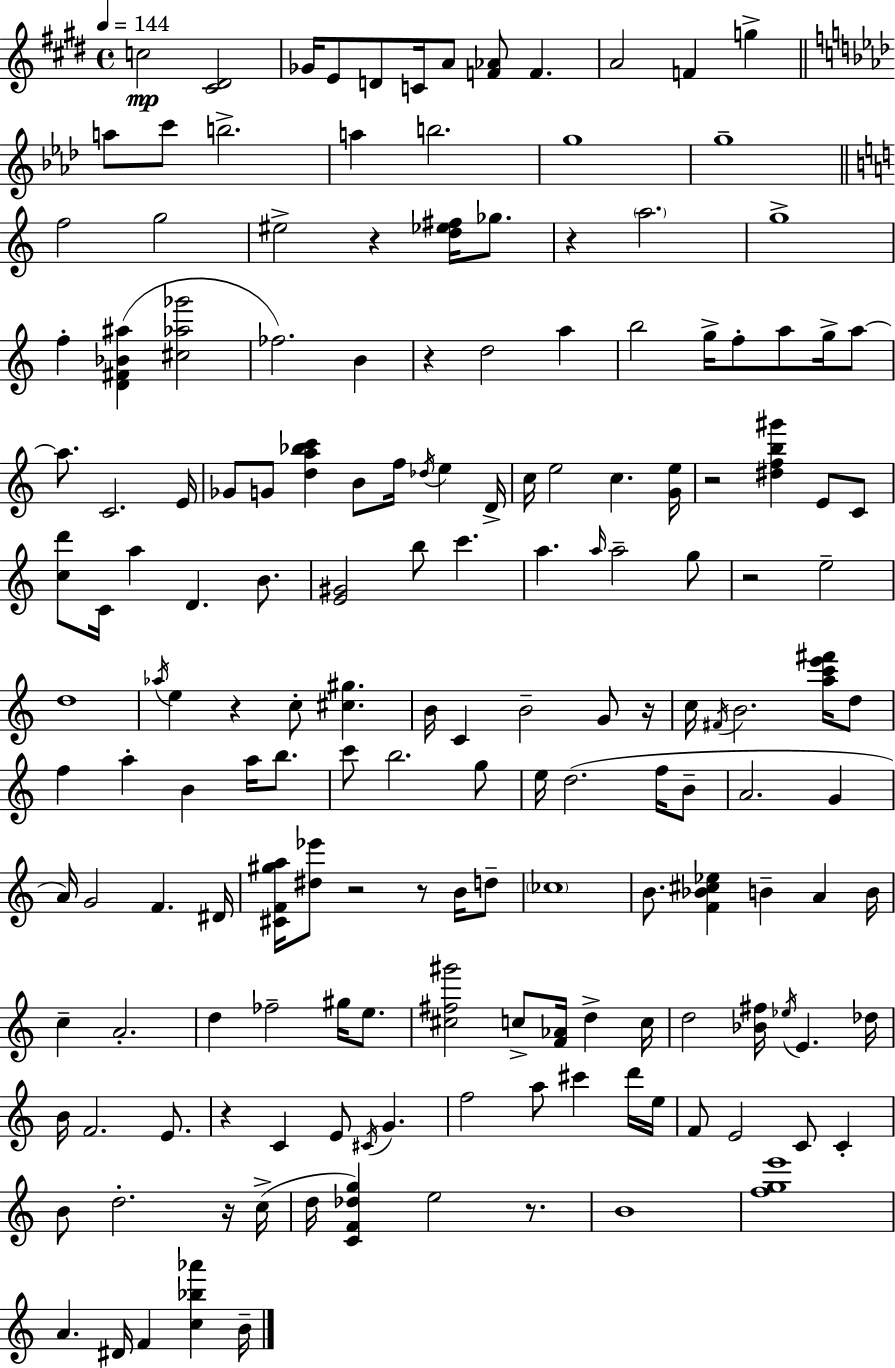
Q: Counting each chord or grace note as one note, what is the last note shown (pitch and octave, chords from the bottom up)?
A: B4